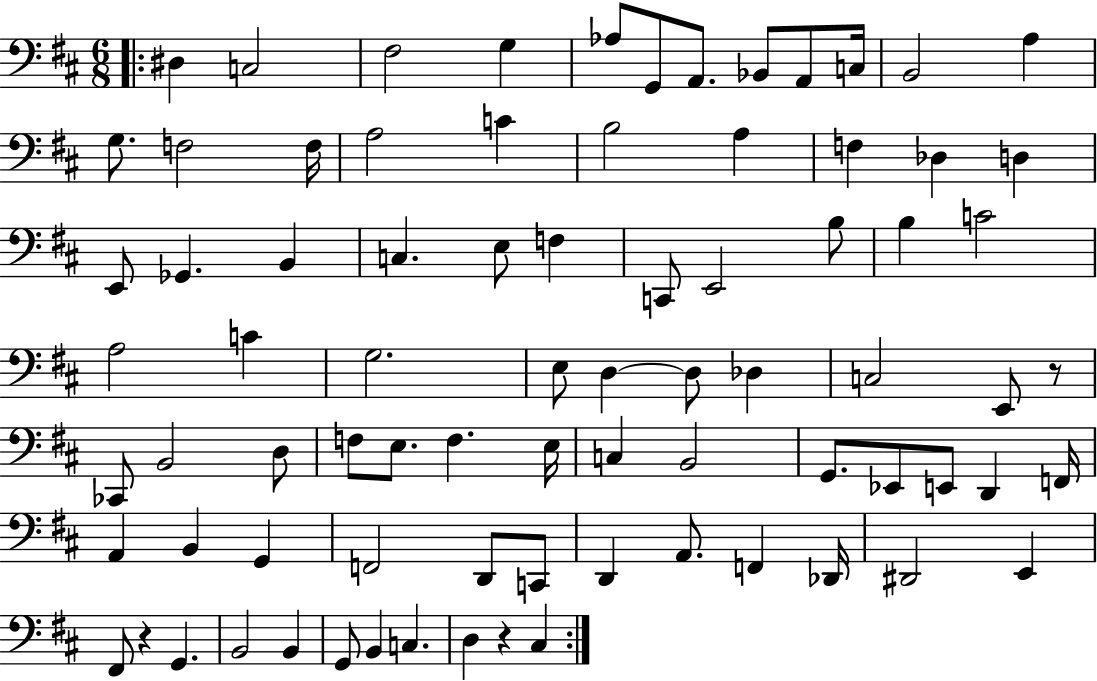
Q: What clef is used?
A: bass